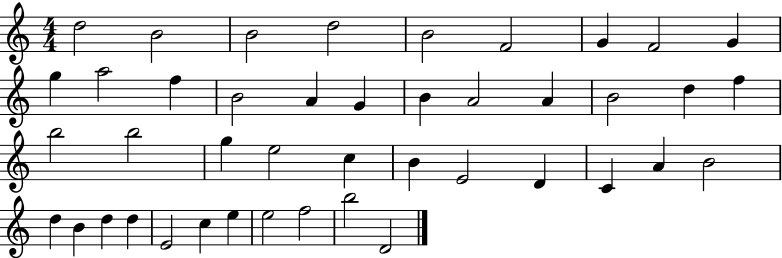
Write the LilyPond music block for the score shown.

{
  \clef treble
  \numericTimeSignature
  \time 4/4
  \key c \major
  d''2 b'2 | b'2 d''2 | b'2 f'2 | g'4 f'2 g'4 | \break g''4 a''2 f''4 | b'2 a'4 g'4 | b'4 a'2 a'4 | b'2 d''4 f''4 | \break b''2 b''2 | g''4 e''2 c''4 | b'4 e'2 d'4 | c'4 a'4 b'2 | \break d''4 b'4 d''4 d''4 | e'2 c''4 e''4 | e''2 f''2 | b''2 d'2 | \break \bar "|."
}